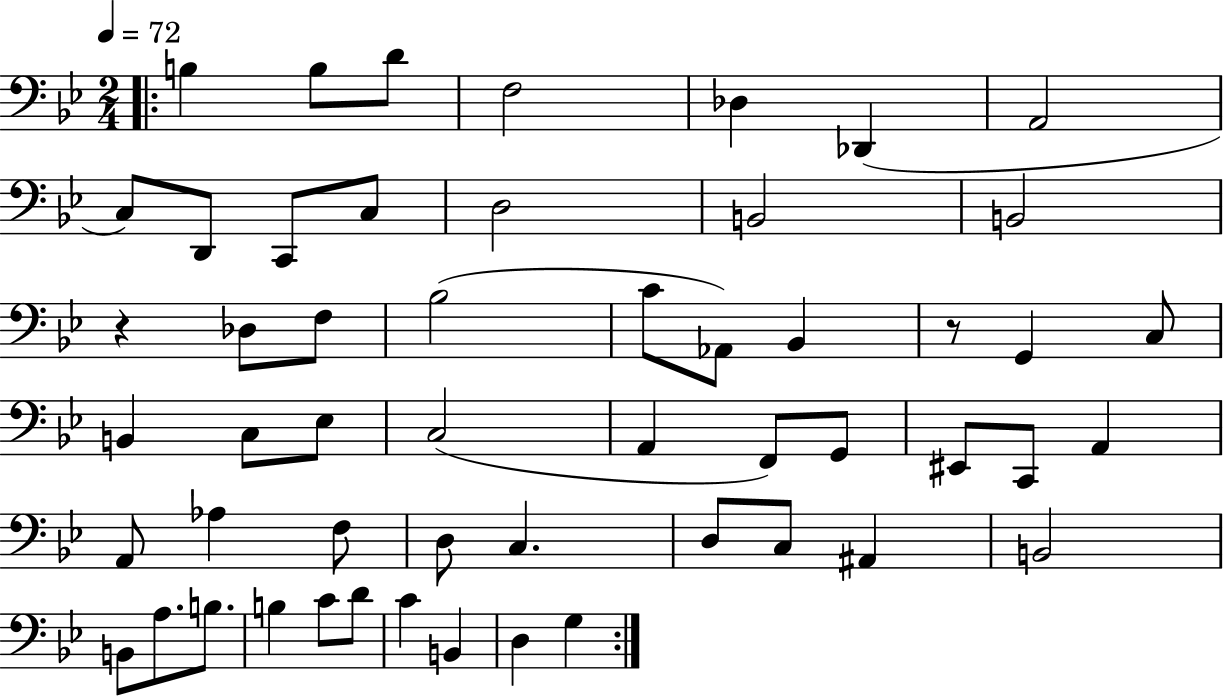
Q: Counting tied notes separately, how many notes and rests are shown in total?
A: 53